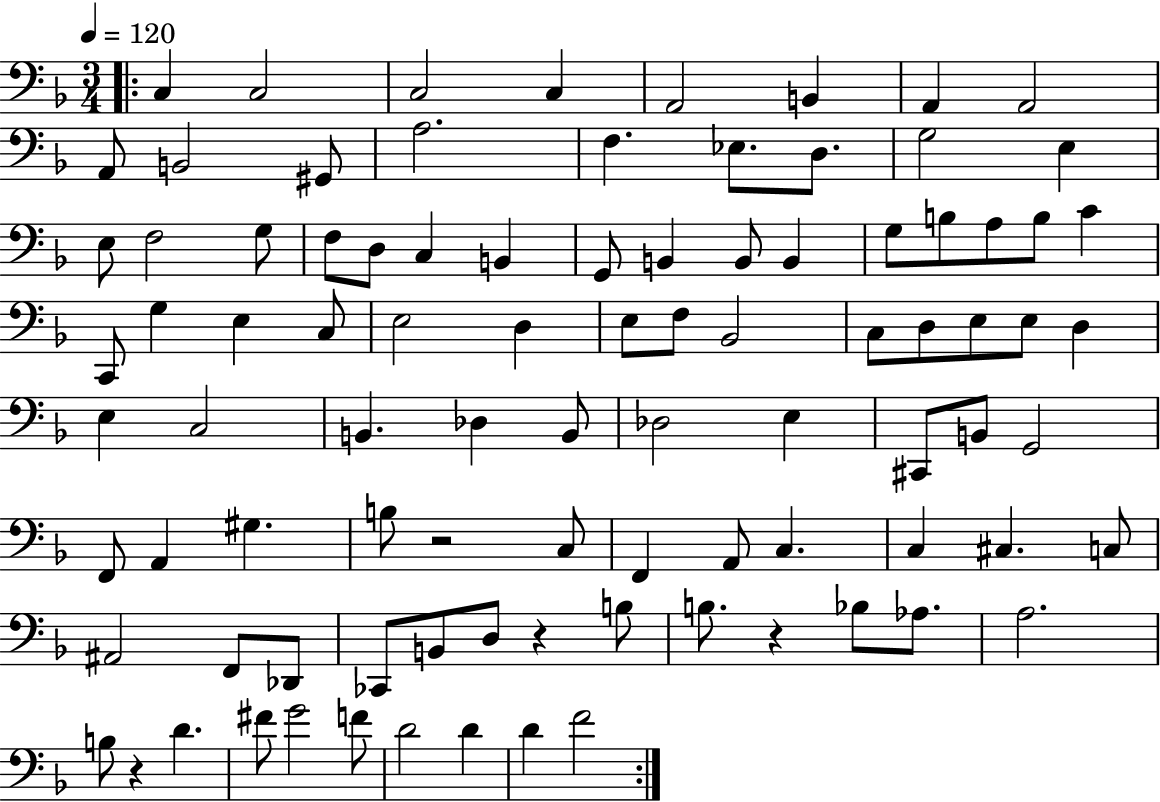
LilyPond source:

{
  \clef bass
  \numericTimeSignature
  \time 3/4
  \key f \major
  \tempo 4 = 120
  \repeat volta 2 { \bar ".|:" c4 c2 | c2 c4 | a,2 b,4 | a,4 a,2 | \break a,8 b,2 gis,8 | a2. | f4. ees8. d8. | g2 e4 | \break e8 f2 g8 | f8 d8 c4 b,4 | g,8 b,4 b,8 b,4 | g8 b8 a8 b8 c'4 | \break c,8 g4 e4 c8 | e2 d4 | e8 f8 bes,2 | c8 d8 e8 e8 d4 | \break e4 c2 | b,4. des4 b,8 | des2 e4 | cis,8 b,8 g,2 | \break f,8 a,4 gis4. | b8 r2 c8 | f,4 a,8 c4. | c4 cis4. c8 | \break ais,2 f,8 des,8 | ces,8 b,8 d8 r4 b8 | b8. r4 bes8 aes8. | a2. | \break b8 r4 d'4. | fis'8 g'2 f'8 | d'2 d'4 | d'4 f'2 | \break }
}